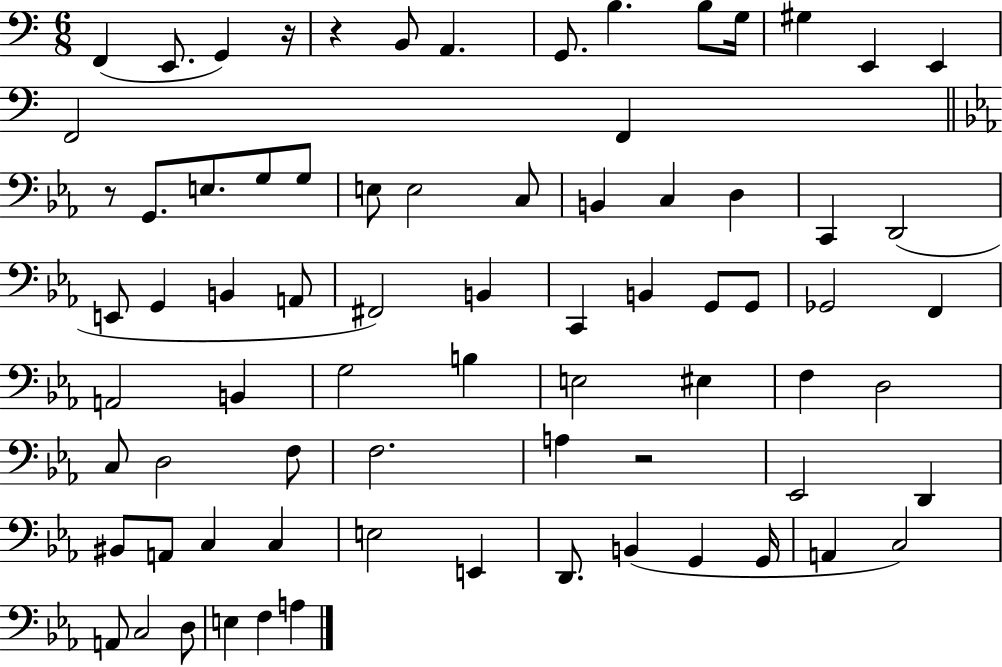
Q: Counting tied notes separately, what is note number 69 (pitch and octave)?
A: E3